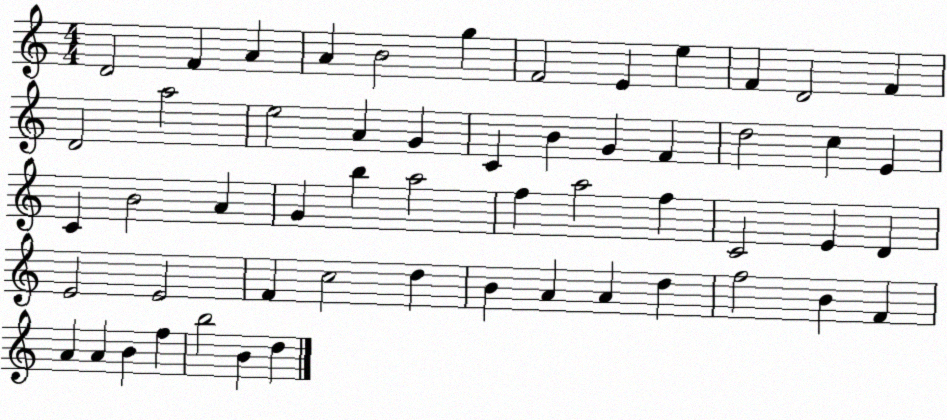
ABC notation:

X:1
T:
M:4/4
L:1/8
K:C
D4 F2 A2 | A2 B4 g2 | F4 E2 e2 | F2 D4 F2 |
D4 a4 | e4 A2 G2 | C2 B2 G2 F2 | d4 c2 E2 |
C2 B4 A2 | G2 b2 a4 | f2 a4 f2 | C4 E2 D2 |
E4 E4 | F2 c4 d2 | B2 A2 A2 d2 | f4 B2 F2 |
A2 A2 B2 f2 | b4 B2 d2 |]